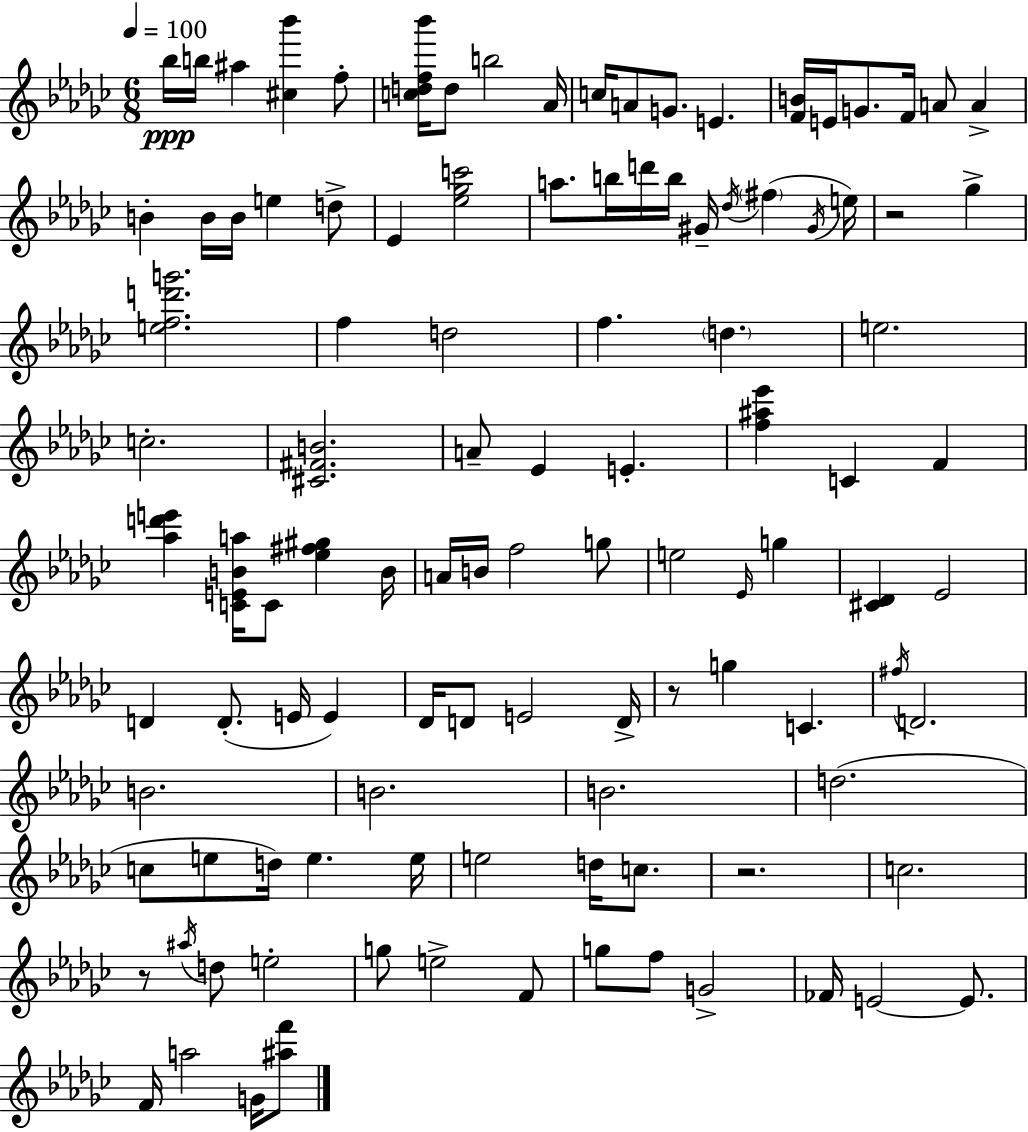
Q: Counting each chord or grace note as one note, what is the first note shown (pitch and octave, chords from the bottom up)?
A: Bb5